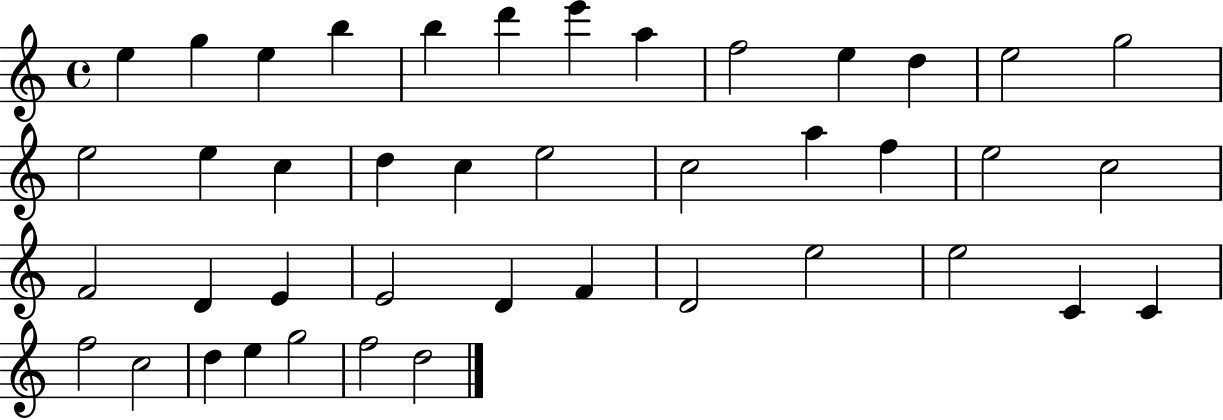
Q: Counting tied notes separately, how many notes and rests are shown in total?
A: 42